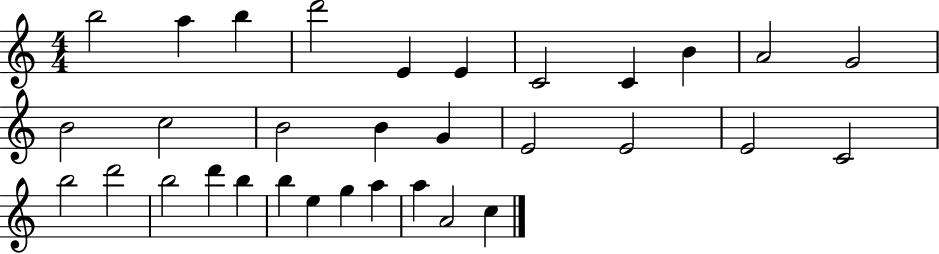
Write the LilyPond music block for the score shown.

{
  \clef treble
  \numericTimeSignature
  \time 4/4
  \key c \major
  b''2 a''4 b''4 | d'''2 e'4 e'4 | c'2 c'4 b'4 | a'2 g'2 | \break b'2 c''2 | b'2 b'4 g'4 | e'2 e'2 | e'2 c'2 | \break b''2 d'''2 | b''2 d'''4 b''4 | b''4 e''4 g''4 a''4 | a''4 a'2 c''4 | \break \bar "|."
}